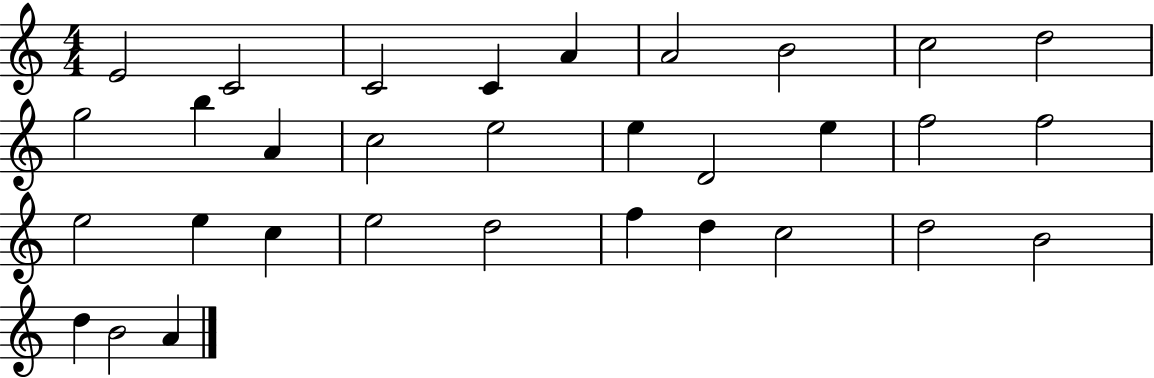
E4/h C4/h C4/h C4/q A4/q A4/h B4/h C5/h D5/h G5/h B5/q A4/q C5/h E5/h E5/q D4/h E5/q F5/h F5/h E5/h E5/q C5/q E5/h D5/h F5/q D5/q C5/h D5/h B4/h D5/q B4/h A4/q